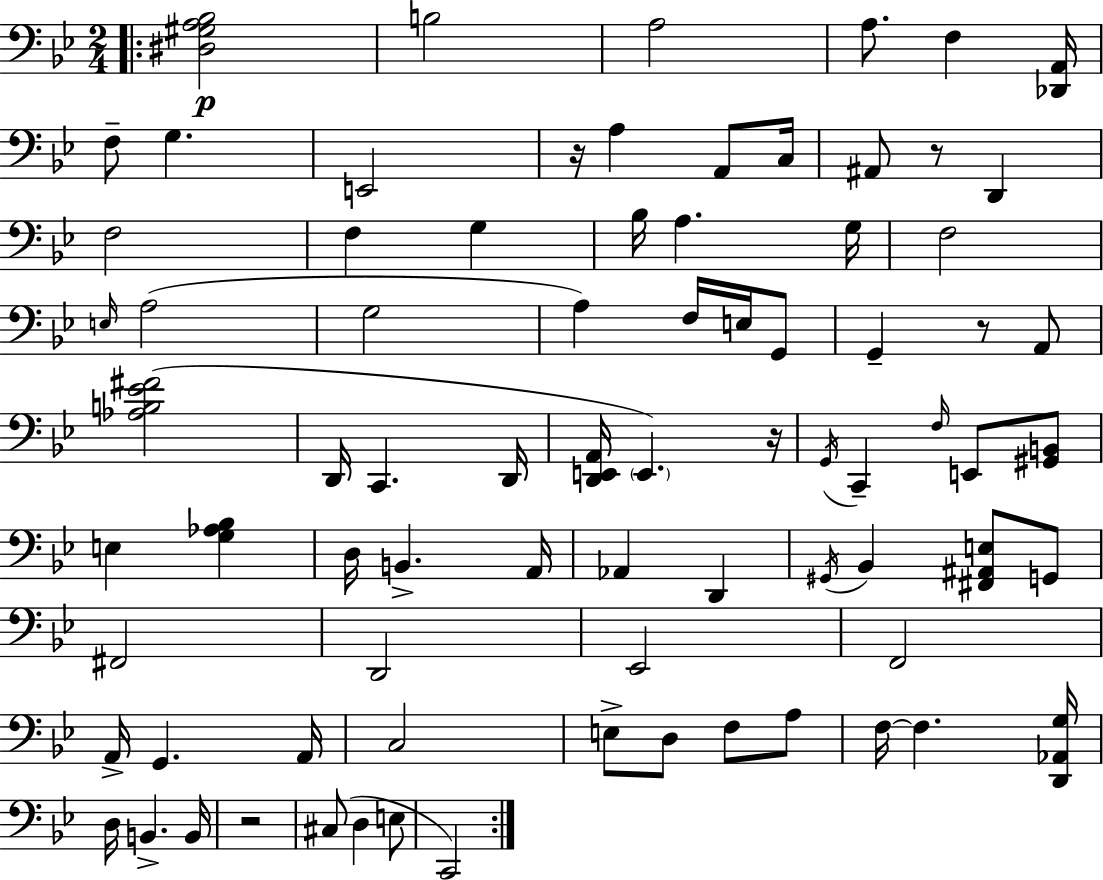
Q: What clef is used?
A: bass